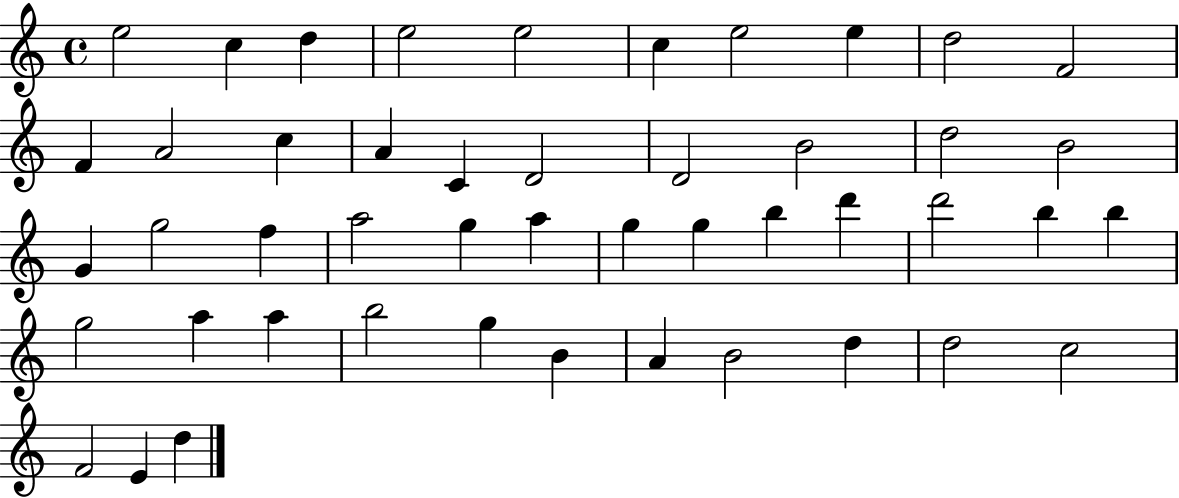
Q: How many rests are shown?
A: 0